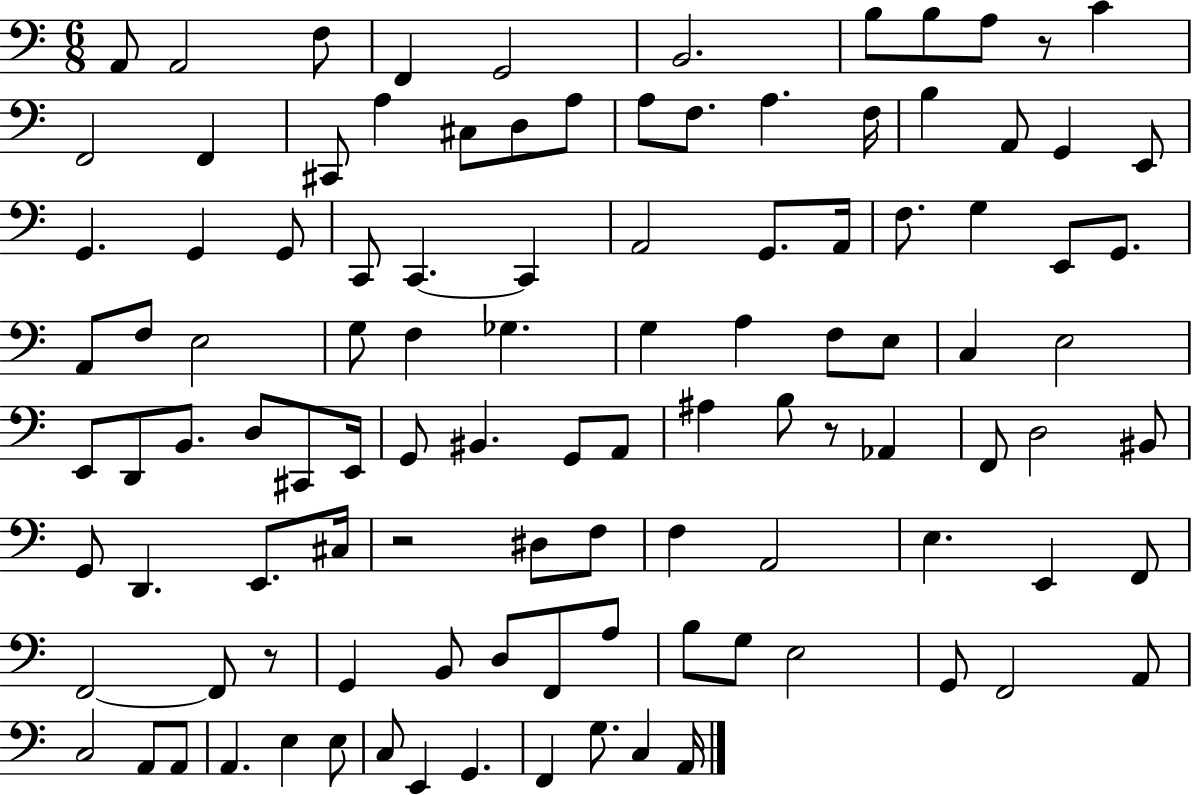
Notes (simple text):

A2/e A2/h F3/e F2/q G2/h B2/h. B3/e B3/e A3/e R/e C4/q F2/h F2/q C#2/e A3/q C#3/e D3/e A3/e A3/e F3/e. A3/q. F3/s B3/q A2/e G2/q E2/e G2/q. G2/q G2/e C2/e C2/q. C2/q A2/h G2/e. A2/s F3/e. G3/q E2/e G2/e. A2/e F3/e E3/h G3/e F3/q Gb3/q. G3/q A3/q F3/e E3/e C3/q E3/h E2/e D2/e B2/e. D3/e C#2/e E2/s G2/e B#2/q. G2/e A2/e A#3/q B3/e R/e Ab2/q F2/e D3/h B#2/e G2/e D2/q. E2/e. C#3/s R/h D#3/e F3/e F3/q A2/h E3/q. E2/q F2/e F2/h F2/e R/e G2/q B2/e D3/e F2/e A3/e B3/e G3/e E3/h G2/e F2/h A2/e C3/h A2/e A2/e A2/q. E3/q E3/e C3/e E2/q G2/q. F2/q G3/e. C3/q A2/s